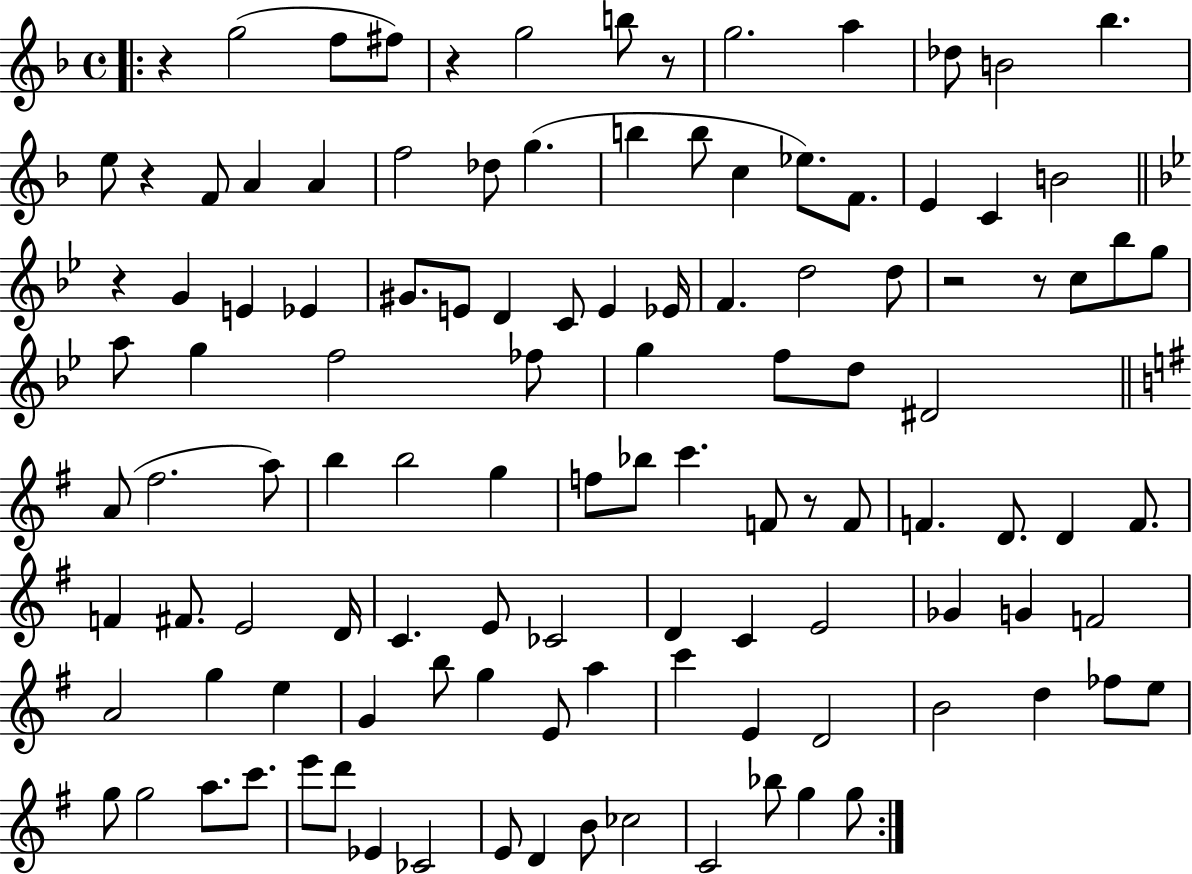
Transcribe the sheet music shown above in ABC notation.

X:1
T:
M:C
L:1/8
K:F
|: z2 (g4 f ^f) | z2 g4 =b z | g6 a2 | _d =B4 _b3 |
e z2 F A2 A2 | f4 _d (g3 | =b2 =b c2 _e3/2) F3/2 | E2 C2 =B4 ||
K:Bb
z2 G2 =E2 _E2 | ^G3/2 =E D2 C =E2 _E/2 | F3 d4 d | z4 z c b g |
a g2 f4 _f | g2 f d ^D4 ||
K:Em
(A f6 a) | b2 b4 g2 | =f _b c'3 =F z =F | =F3 D3/2 D2 =F3/2 |
=F2 ^F3/2 E4 D/2 | C3 E _C4 | D2 C2 E4 | _G2 =G2 =F4 |
A4 g2 e2 | G2 b g2 E a2 | c'2 E2 D4 | B4 d2 _f e |
g g4 a3/2 c'3/2 | e' d' _E2 _C4 | E D2 B _c4 | C4 _b g2 g :|